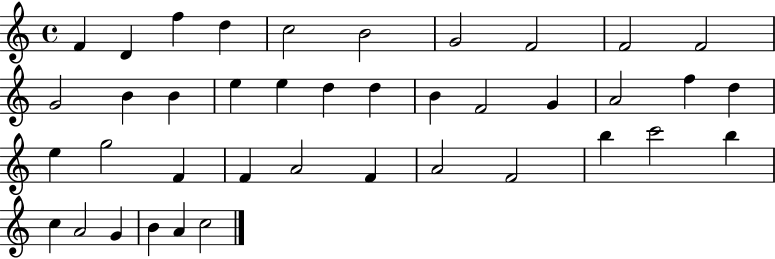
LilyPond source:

{
  \clef treble
  \time 4/4
  \defaultTimeSignature
  \key c \major
  f'4 d'4 f''4 d''4 | c''2 b'2 | g'2 f'2 | f'2 f'2 | \break g'2 b'4 b'4 | e''4 e''4 d''4 d''4 | b'4 f'2 g'4 | a'2 f''4 d''4 | \break e''4 g''2 f'4 | f'4 a'2 f'4 | a'2 f'2 | b''4 c'''2 b''4 | \break c''4 a'2 g'4 | b'4 a'4 c''2 | \bar "|."
}